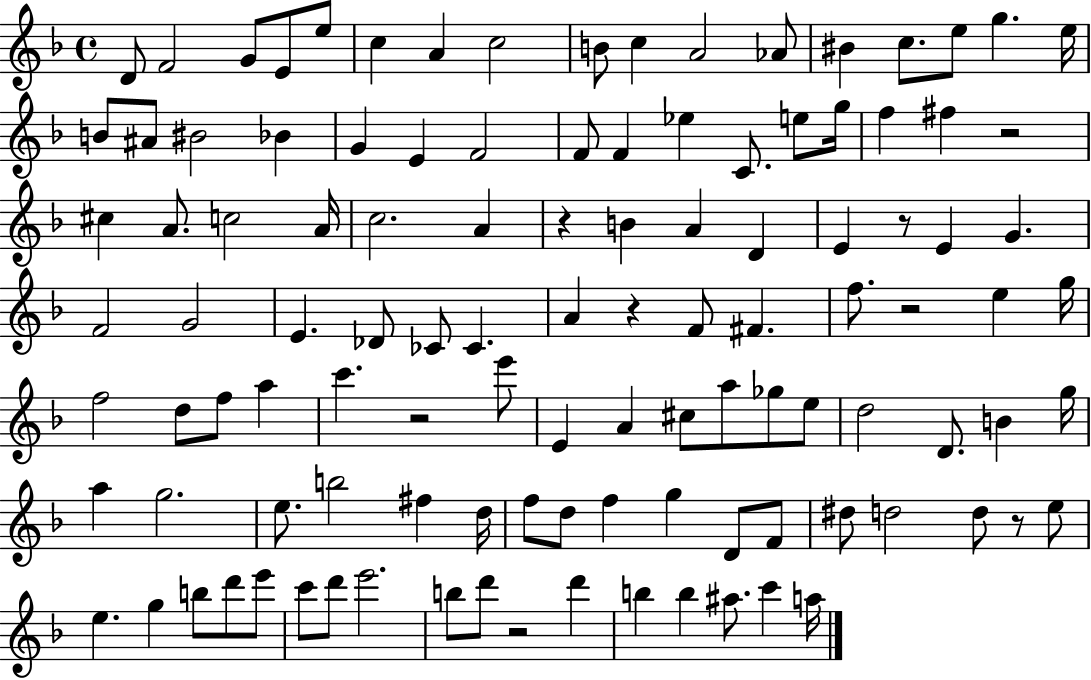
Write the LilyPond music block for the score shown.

{
  \clef treble
  \time 4/4
  \defaultTimeSignature
  \key f \major
  d'8 f'2 g'8 e'8 e''8 | c''4 a'4 c''2 | b'8 c''4 a'2 aes'8 | bis'4 c''8. e''8 g''4. e''16 | \break b'8 ais'8 bis'2 bes'4 | g'4 e'4 f'2 | f'8 f'4 ees''4 c'8. e''8 g''16 | f''4 fis''4 r2 | \break cis''4 a'8. c''2 a'16 | c''2. a'4 | r4 b'4 a'4 d'4 | e'4 r8 e'4 g'4. | \break f'2 g'2 | e'4. des'8 ces'8 ces'4. | a'4 r4 f'8 fis'4. | f''8. r2 e''4 g''16 | \break f''2 d''8 f''8 a''4 | c'''4. r2 e'''8 | e'4 a'4 cis''8 a''8 ges''8 e''8 | d''2 d'8. b'4 g''16 | \break a''4 g''2. | e''8. b''2 fis''4 d''16 | f''8 d''8 f''4 g''4 d'8 f'8 | dis''8 d''2 d''8 r8 e''8 | \break e''4. g''4 b''8 d'''8 e'''8 | c'''8 d'''8 e'''2. | b''8 d'''8 r2 d'''4 | b''4 b''4 ais''8. c'''4 a''16 | \break \bar "|."
}